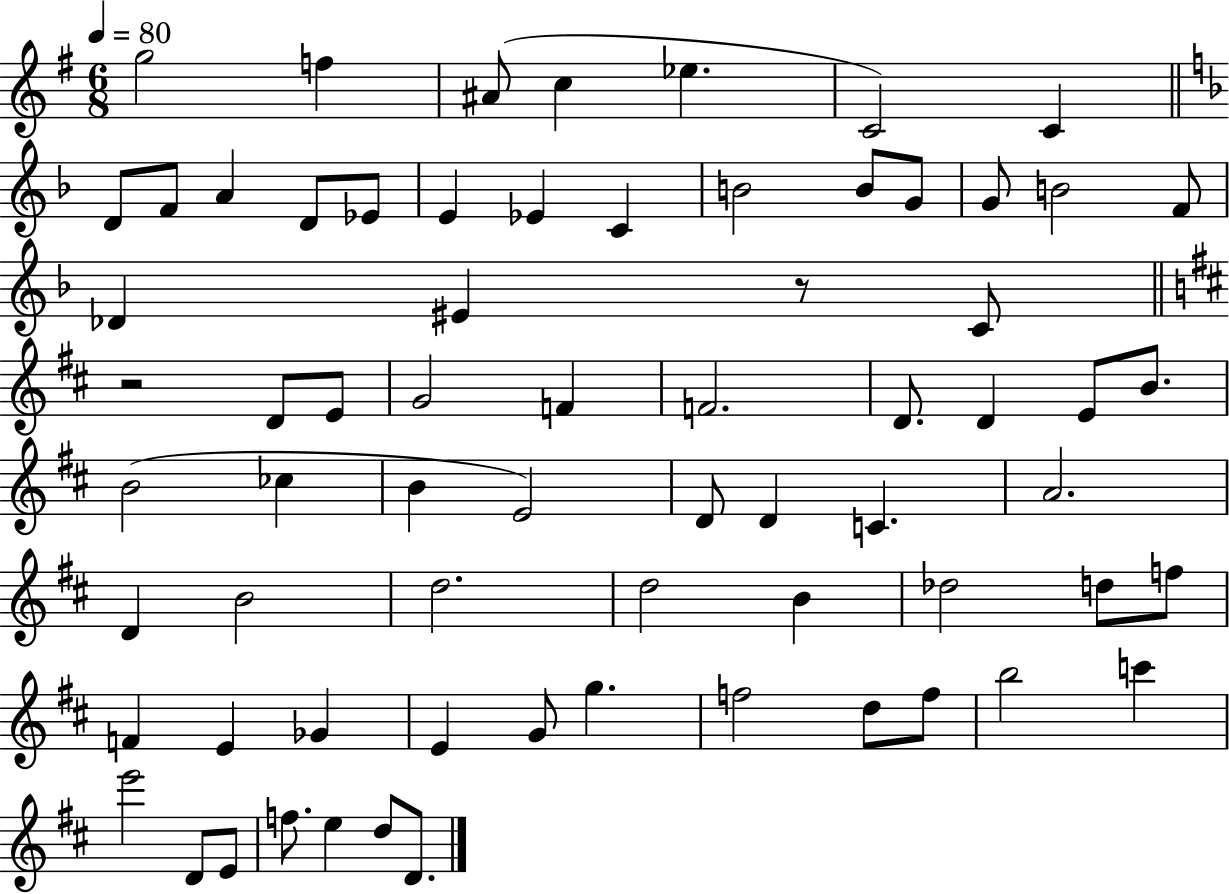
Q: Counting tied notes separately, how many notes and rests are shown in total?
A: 69